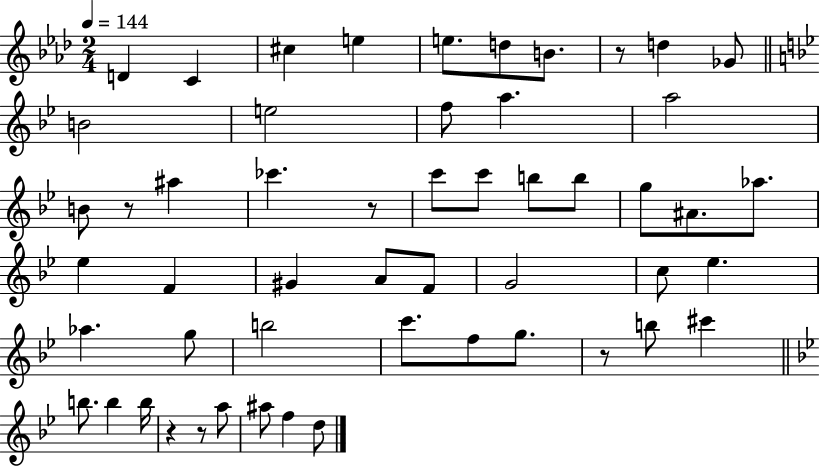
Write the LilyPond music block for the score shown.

{
  \clef treble
  \numericTimeSignature
  \time 2/4
  \key aes \major
  \tempo 4 = 144
  d'4 c'4 | cis''4 e''4 | e''8. d''8 b'8. | r8 d''4 ges'8 | \break \bar "||" \break \key bes \major b'2 | e''2 | f''8 a''4. | a''2 | \break b'8 r8 ais''4 | ces'''4. r8 | c'''8 c'''8 b''8 b''8 | g''8 ais'8. aes''8. | \break ees''4 f'4 | gis'4 a'8 f'8 | g'2 | c''8 ees''4. | \break aes''4. g''8 | b''2 | c'''8. f''8 g''8. | r8 b''8 cis'''4 | \break \bar "||" \break \key g \minor b''8. b''4 b''16 | r4 r8 a''8 | ais''8 f''4 d''8 | \bar "|."
}